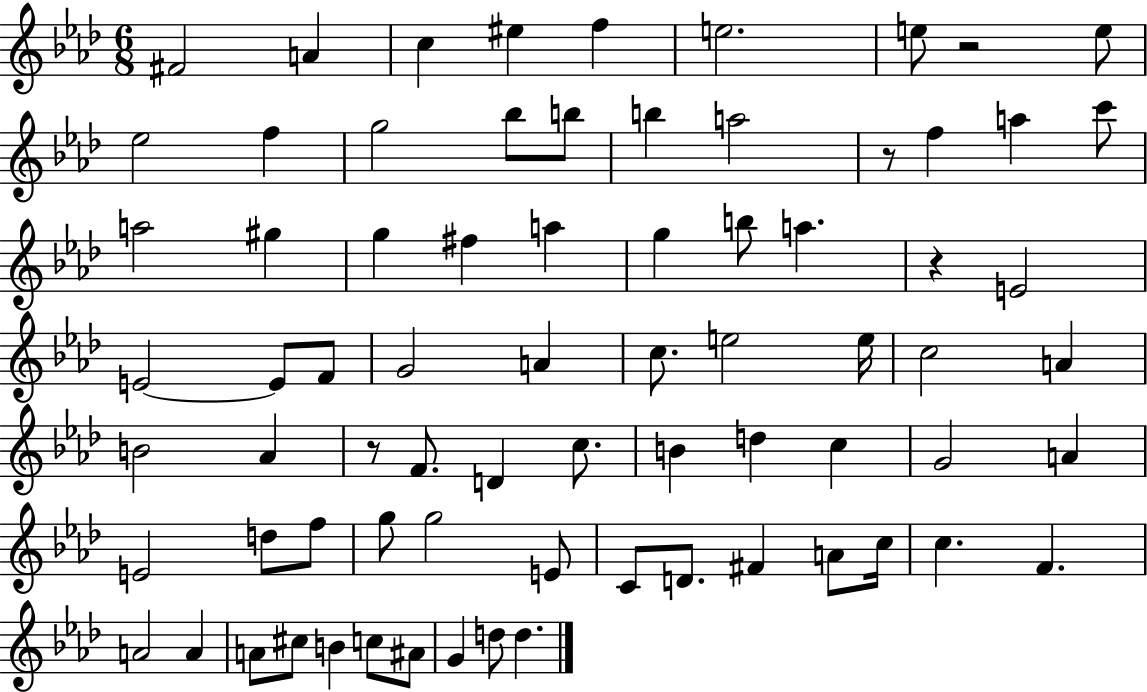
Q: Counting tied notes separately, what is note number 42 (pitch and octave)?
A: C5